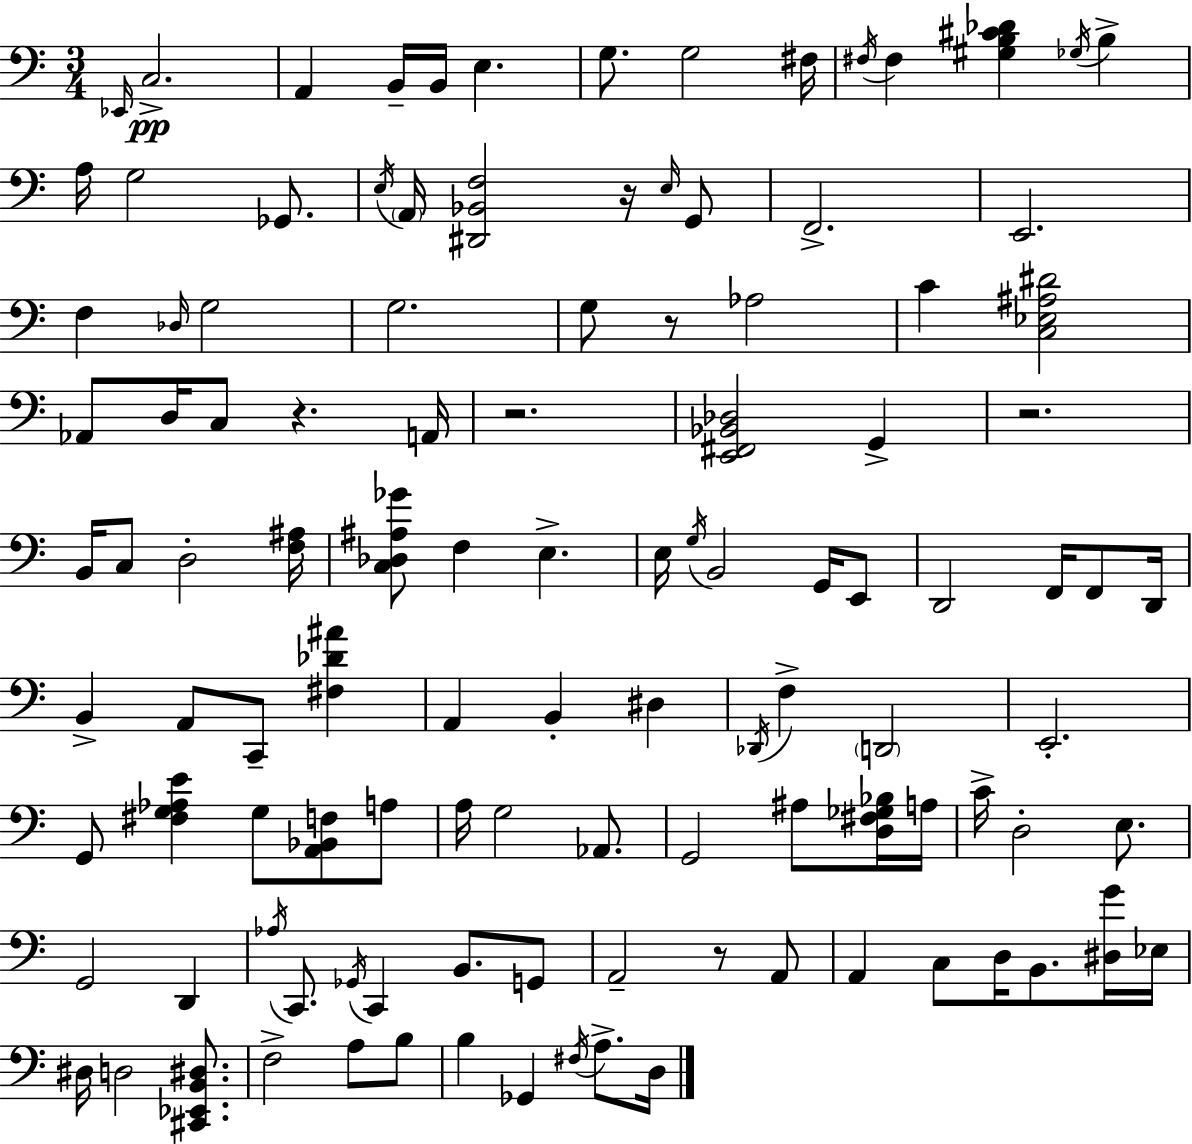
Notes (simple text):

{Eb2/s} C3/h. A2/q B2/s B2/s E3/q. G3/e. G3/h F#3/s {F#3/s} F#3/q [G#3,B3,C#4,Db4]/q {Gb3/s} B3/q A3/s G3/h Gb2/e. {E3/s} A2/s [D#2,Bb2,F3]/h R/s {E3/s} G2/e F2/h. E2/h. F3/q {Db3/s} G3/h G3/h. G3/e R/e Ab3/h C4/q [C3,Eb3,A#3,D#4]/h Ab2/e D3/s C3/e R/q. A2/s R/h. [E2,F#2,Bb2,Db3]/h G2/q R/h. B2/s C3/e D3/h [F3,A#3]/s [C3,Db3,A#3,Gb4]/e F3/q E3/q. E3/s {G3/s} B2/h G2/s E2/e D2/h F2/s F2/e D2/s B2/q A2/e C2/e [F#3,Db4,A#4]/q A2/q B2/q D#3/q {Db2/s} F3/q D2/h E2/h. G2/e [F#3,G3,Ab3,E4]/q G3/e [A2,Bb2,F3]/e A3/e A3/s G3/h Ab2/e. G2/h A#3/e [D3,F#3,Gb3,Bb3]/s A3/s C4/s D3/h E3/e. G2/h D2/q {Ab3/s} C2/e. {Gb2/s} C2/q B2/e. G2/e A2/h R/e A2/e A2/q C3/e D3/s B2/e. [D#3,G4]/s Eb3/s D#3/s D3/h [C#2,Eb2,B2,D#3]/e. F3/h A3/e B3/e B3/q Gb2/q {F#3/s} A3/e. D3/s